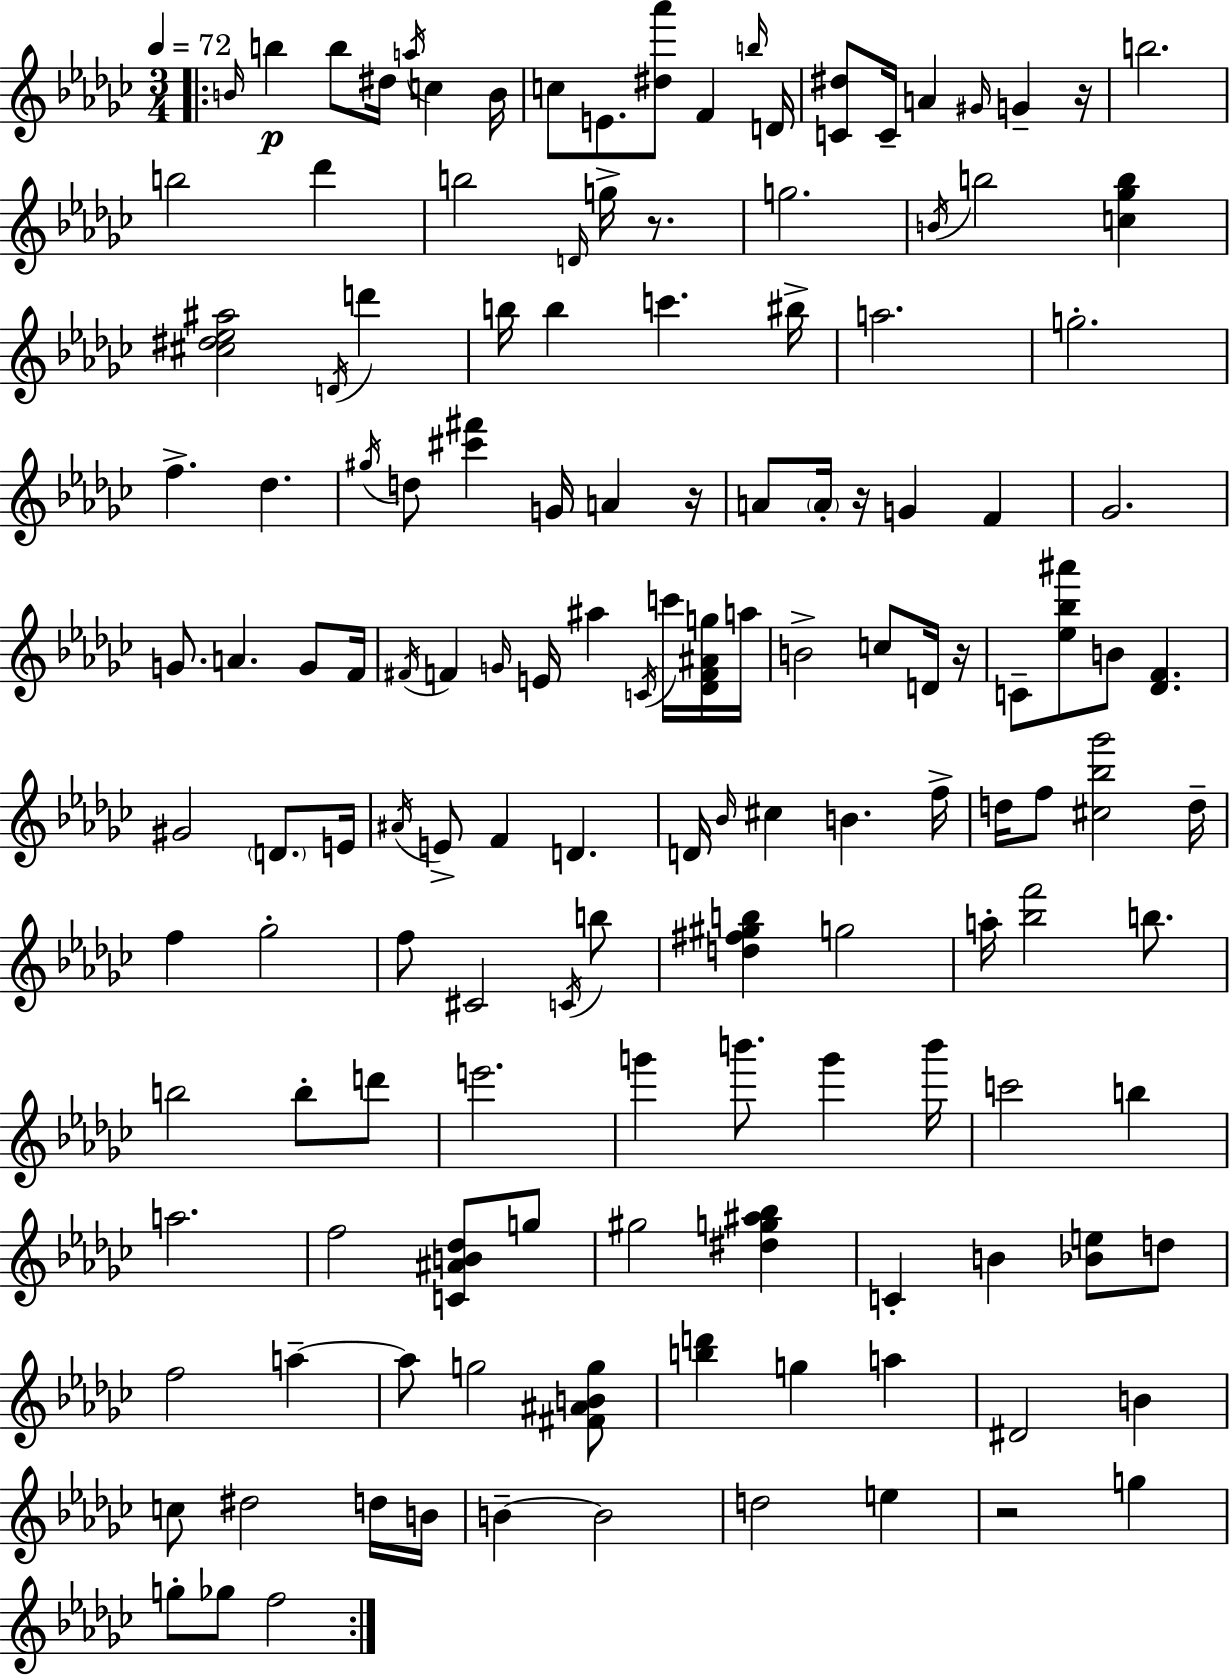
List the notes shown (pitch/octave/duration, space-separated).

{B4/s} B5/q B5/e D#5/s {A5/s} C5/q B4/s C5/e E4/e. [D#5,Ab6]/e F4/q {B5/s} D4/s [C4,D#5]/e C4/s A4/q {G#4/s} G4/q R/s B5/h. B5/h Db6/q B5/h {D4/s} G5/s R/e. G5/h. {B4/s} B5/h [C5,Gb5,B5]/q [C#5,D#5,Eb5,A#5]/h {D4/s} D6/q B5/s B5/q C6/q. B#5/s A5/h. G5/h. F5/q. Db5/q. {G#5/s} D5/e [C#6,F#6]/q G4/s A4/q R/s A4/e A4/s R/s G4/q F4/q Gb4/h. G4/e. A4/q. G4/e F4/s {F#4/s} F4/q {G4/s} E4/s A#5/q {C4/s} C6/s [Db4,F4,A#4,G5]/s A5/s B4/h C5/e D4/s R/s C4/e [Eb5,Bb5,A#6]/e B4/e [Db4,F4]/q. G#4/h D4/e. E4/s {A#4/s} E4/e F4/q D4/q. D4/s {Bb4/s} C#5/q B4/q. F5/s D5/s F5/e [C#5,Bb5,Gb6]/h D5/s F5/q Gb5/h F5/e C#4/h {C4/s} B5/e [D5,F#5,G#5,B5]/q G5/h A5/s [Bb5,F6]/h B5/e. B5/h B5/e D6/e E6/h. G6/q B6/e. G6/q B6/s C6/h B5/q A5/h. F5/h [C4,A#4,B4,Db5]/e G5/e G#5/h [D#5,G5,A#5,Bb5]/q C4/q B4/q [Bb4,E5]/e D5/e F5/h A5/q A5/e G5/h [F#4,A#4,B4,G5]/e [B5,D6]/q G5/q A5/q D#4/h B4/q C5/e D#5/h D5/s B4/s B4/q B4/h D5/h E5/q R/h G5/q G5/e Gb5/e F5/h